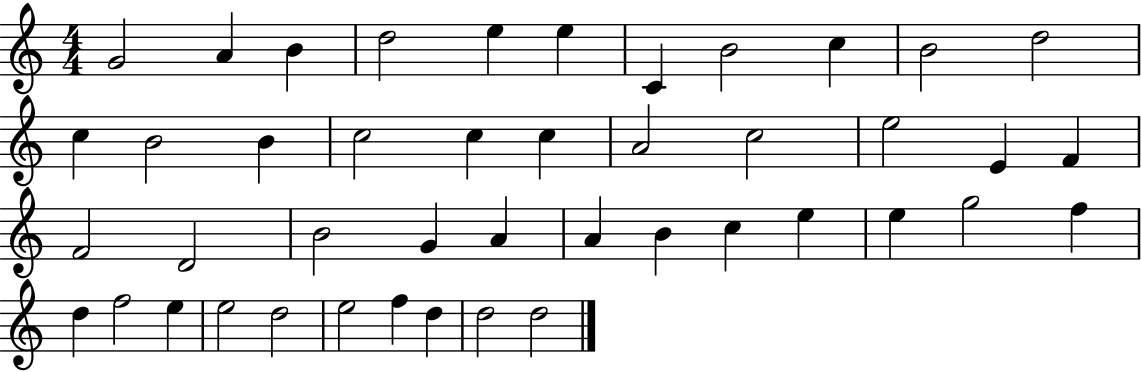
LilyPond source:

{
  \clef treble
  \numericTimeSignature
  \time 4/4
  \key c \major
  g'2 a'4 b'4 | d''2 e''4 e''4 | c'4 b'2 c''4 | b'2 d''2 | \break c''4 b'2 b'4 | c''2 c''4 c''4 | a'2 c''2 | e''2 e'4 f'4 | \break f'2 d'2 | b'2 g'4 a'4 | a'4 b'4 c''4 e''4 | e''4 g''2 f''4 | \break d''4 f''2 e''4 | e''2 d''2 | e''2 f''4 d''4 | d''2 d''2 | \break \bar "|."
}